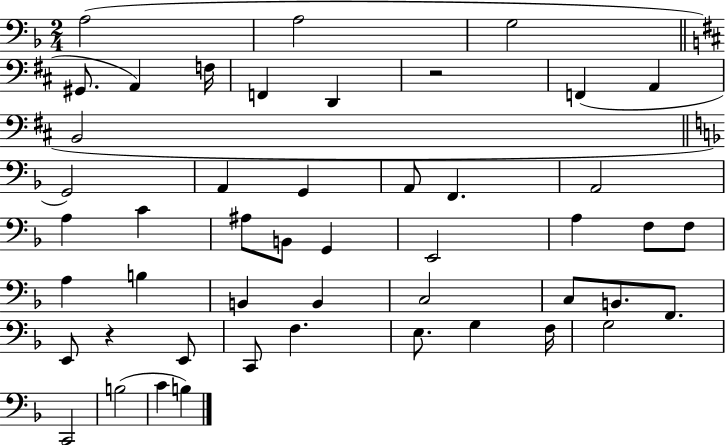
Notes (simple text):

A3/h A3/h G3/h G#2/e. A2/q F3/s F2/q D2/q R/h F2/q A2/q B2/h G2/h A2/q G2/q A2/e F2/q. A2/h A3/q C4/q A#3/e B2/e G2/q E2/h A3/q F3/e F3/e A3/q B3/q B2/q B2/q C3/h C3/e B2/e. F2/e. E2/e R/q E2/e C2/e F3/q. E3/e. G3/q F3/s G3/h C2/h B3/h C4/q B3/q